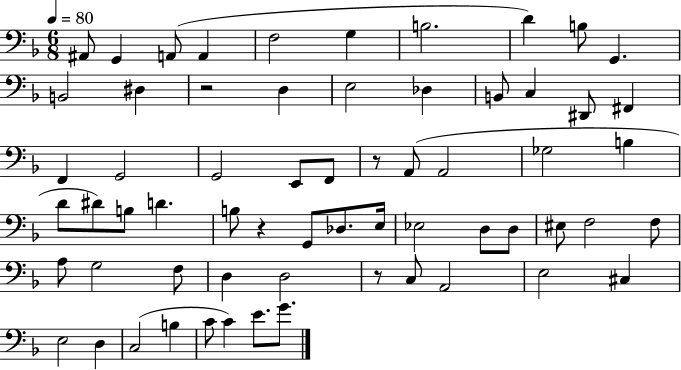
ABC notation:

X:1
T:
M:6/8
L:1/8
Q:1/4=80
K:F clef=bass
^A,, G,,2 (=A,, =A,,2 | F,4 G,2 | =B,6 | D2) =B, G,,3 |
=B,,4 ^D,2 | z4 D,2 | E,4 _D,2 | =B,, C,2 ^D,, ^F,,2 |
F,,2 G,,4 | G,,4 E,, F,, | z (A,, A,,4 | _G,4 =B,2 |
D ^D) =B, =D3 | =B, z2 G,, _D,3/2 E,/2 | _E,4 D, D, | ^E, F,4 F, |
A, G,4 F, | D,2 D,4 | z C, A,,4 | E,4 ^C,2 |
E,4 D,2 | (C,4 =B,2 | C C2) E3/2 G3/2 |]